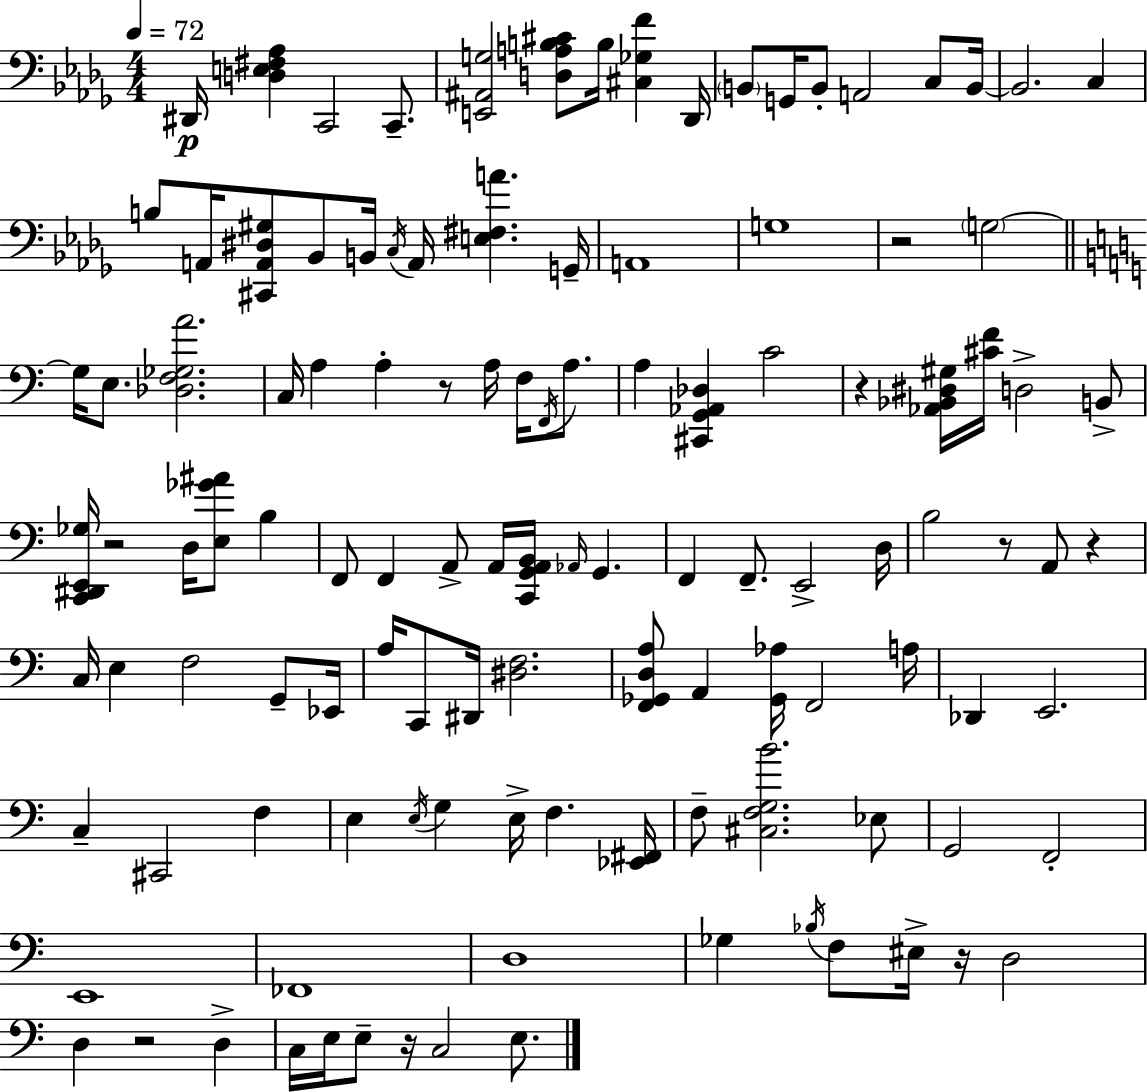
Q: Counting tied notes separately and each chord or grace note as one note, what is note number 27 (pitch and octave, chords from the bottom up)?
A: A2